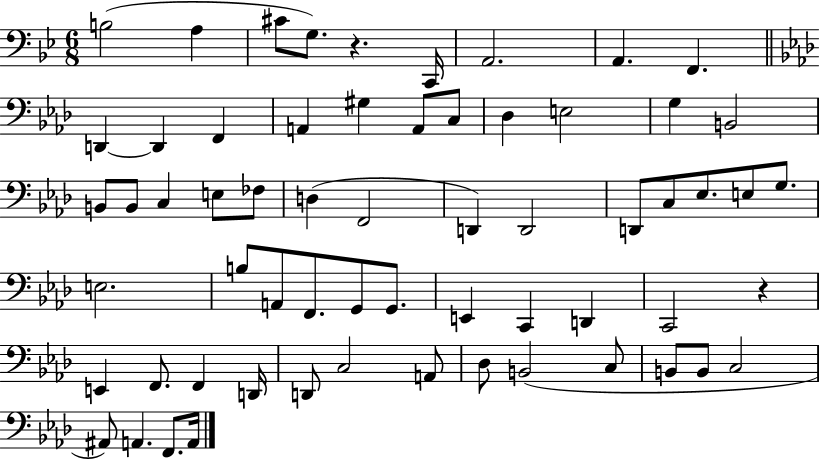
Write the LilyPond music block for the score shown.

{
  \clef bass
  \numericTimeSignature
  \time 6/8
  \key bes \major
  b2( a4 | cis'8 g8.) r4. c,16 | a,2. | a,4. f,4. | \break \bar "||" \break \key aes \major d,4~ d,4 f,4 | a,4 gis4 a,8 c8 | des4 e2 | g4 b,2 | \break b,8 b,8 c4 e8 fes8 | d4( f,2 | d,4) d,2 | d,8 c8 ees8. e8 g8. | \break e2. | b8 a,8 f,8. g,8 g,8. | e,4 c,4 d,4 | c,2 r4 | \break e,4 f,8. f,4 d,16 | d,8 c2 a,8 | des8 b,2( c8 | b,8 b,8 c2 | \break ais,8) a,4. f,8. a,16 | \bar "|."
}